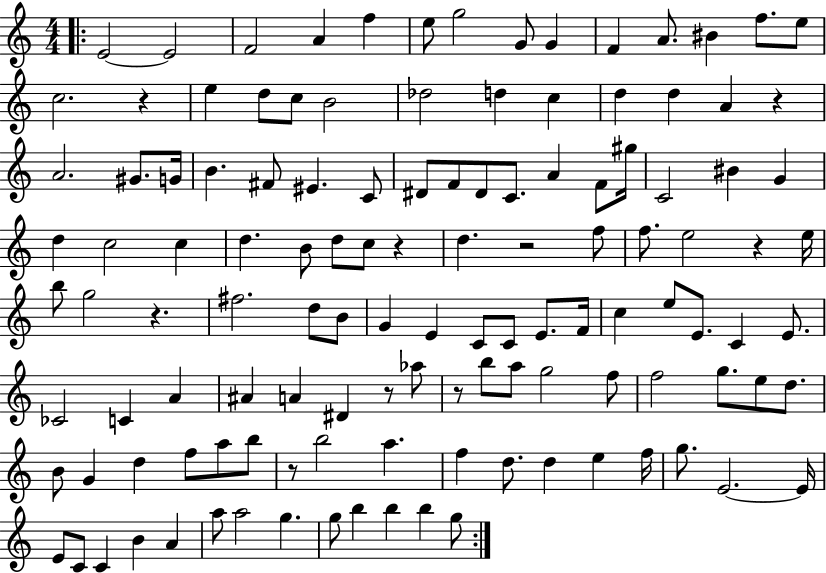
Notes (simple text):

E4/h E4/h F4/h A4/q F5/q E5/e G5/h G4/e G4/q F4/q A4/e. B#4/q F5/e. E5/e C5/h. R/q E5/q D5/e C5/e B4/h Db5/h D5/q C5/q D5/q D5/q A4/q R/q A4/h. G#4/e. G4/s B4/q. F#4/e E#4/q. C4/e D#4/e F4/e D#4/e C4/e. A4/q F4/e G#5/s C4/h B#4/q G4/q D5/q C5/h C5/q D5/q. B4/e D5/e C5/e R/q D5/q. R/h F5/e F5/e. E5/h R/q E5/s B5/e G5/h R/q. F#5/h. D5/e B4/e G4/q E4/q C4/e C4/e E4/e. F4/s C5/q E5/e E4/e. C4/q E4/e. Cb4/h C4/q A4/q A#4/q A4/q D#4/q R/e Ab5/e R/e B5/e A5/e G5/h F5/e F5/h G5/e. E5/e D5/e. B4/e G4/q D5/q F5/e A5/e B5/e R/e B5/h A5/q. F5/q D5/e. D5/q E5/q F5/s G5/e. E4/h. E4/s E4/e C4/e C4/q B4/q A4/q A5/e A5/h G5/q. G5/e B5/q B5/q B5/q G5/e